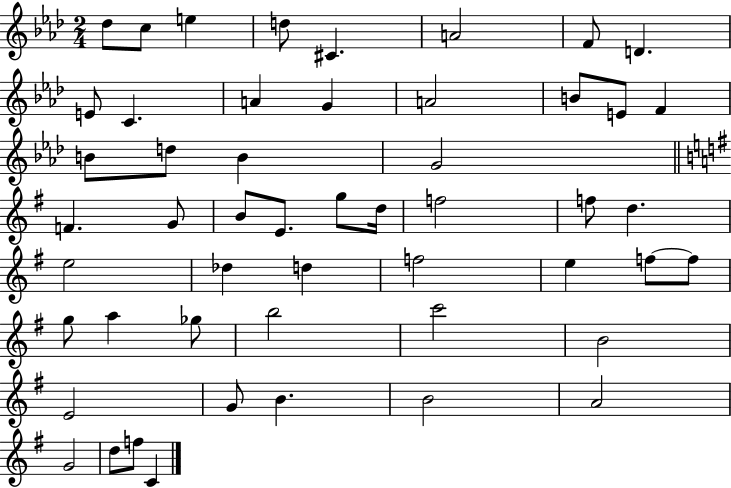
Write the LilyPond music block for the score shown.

{
  \clef treble
  \numericTimeSignature
  \time 2/4
  \key aes \major
  des''8 c''8 e''4 | d''8 cis'4. | a'2 | f'8 d'4. | \break e'8 c'4. | a'4 g'4 | a'2 | b'8 e'8 f'4 | \break b'8 d''8 b'4 | g'2 | \bar "||" \break \key g \major f'4. g'8 | b'8 e'8. g''8 d''16 | f''2 | f''8 d''4. | \break e''2 | des''4 d''4 | f''2 | e''4 f''8~ f''8 | \break g''8 a''4 ges''8 | b''2 | c'''2 | b'2 | \break e'2 | g'8 b'4. | b'2 | a'2 | \break g'2 | d''8 f''8 c'4 | \bar "|."
}